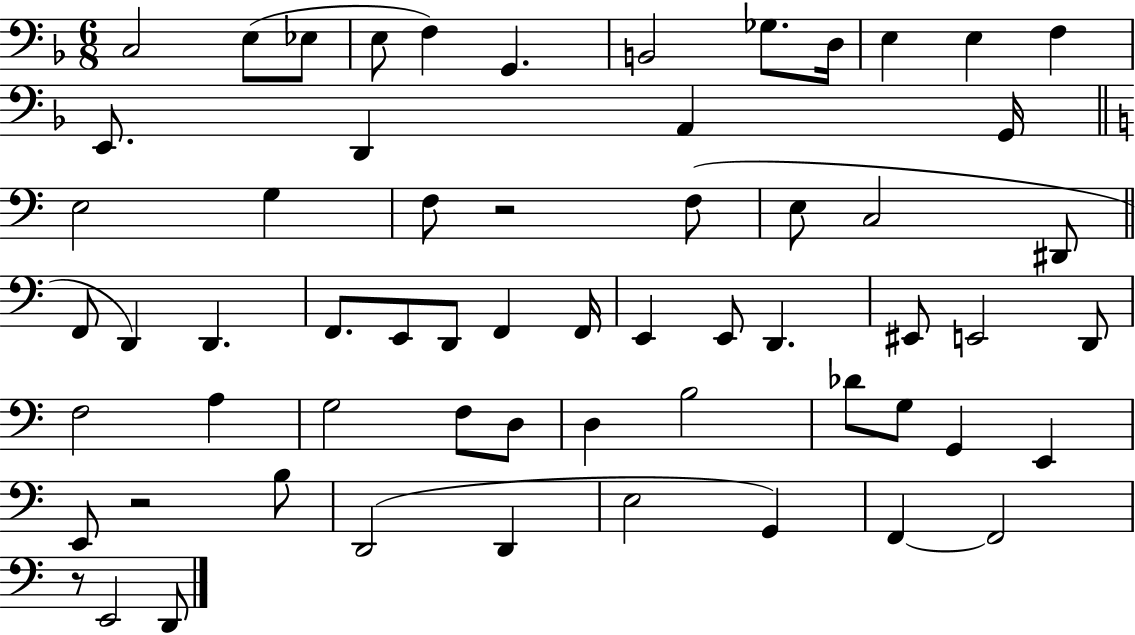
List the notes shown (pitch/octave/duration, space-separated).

C3/h E3/e Eb3/e E3/e F3/q G2/q. B2/h Gb3/e. D3/s E3/q E3/q F3/q E2/e. D2/q A2/q G2/s E3/h G3/q F3/e R/h F3/e E3/e C3/h D#2/e F2/e D2/q D2/q. F2/e. E2/e D2/e F2/q F2/s E2/q E2/e D2/q. E#2/e E2/h D2/e F3/h A3/q G3/h F3/e D3/e D3/q B3/h Db4/e G3/e G2/q E2/q E2/e R/h B3/e D2/h D2/q E3/h G2/q F2/q F2/h R/e E2/h D2/e